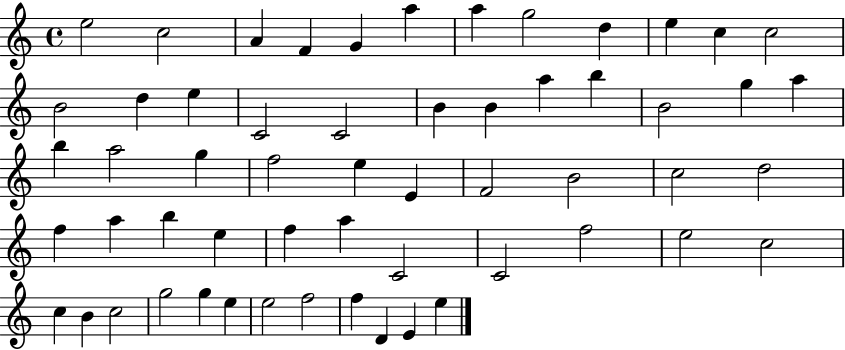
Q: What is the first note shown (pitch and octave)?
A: E5